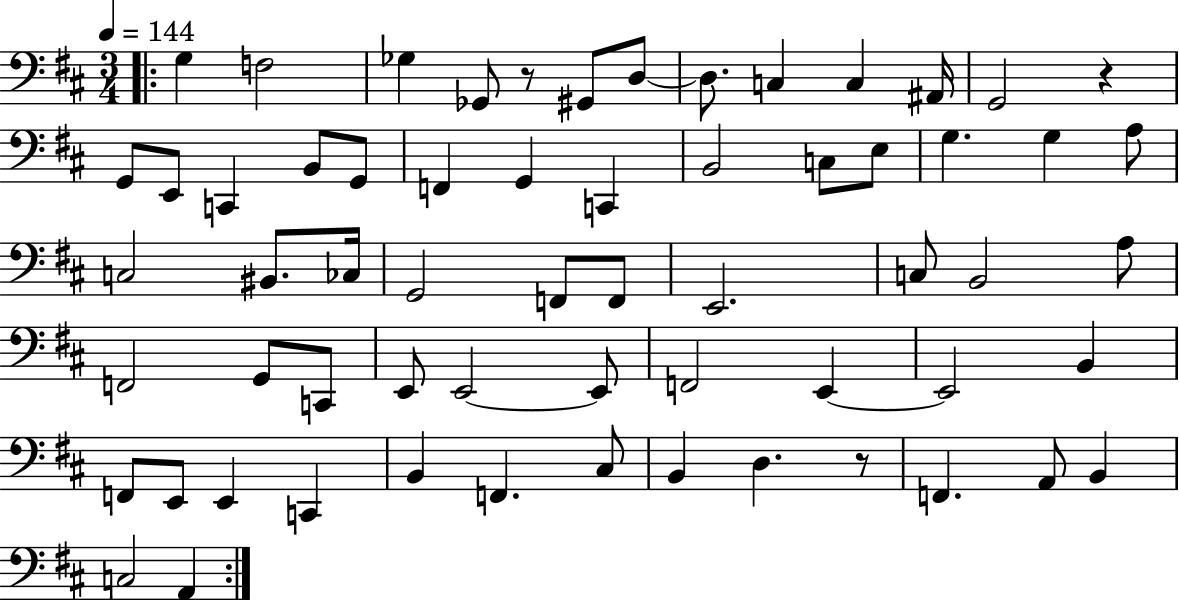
G3/q F3/h Gb3/q Gb2/e R/e G#2/e D3/e D3/e. C3/q C3/q A#2/s G2/h R/q G2/e E2/e C2/q B2/e G2/e F2/q G2/q C2/q B2/h C3/e E3/e G3/q. G3/q A3/e C3/h B#2/e. Cb3/s G2/h F2/e F2/e E2/h. C3/e B2/h A3/e F2/h G2/e C2/e E2/e E2/h E2/e F2/h E2/q E2/h B2/q F2/e E2/e E2/q C2/q B2/q F2/q. C#3/e B2/q D3/q. R/e F2/q. A2/e B2/q C3/h A2/q